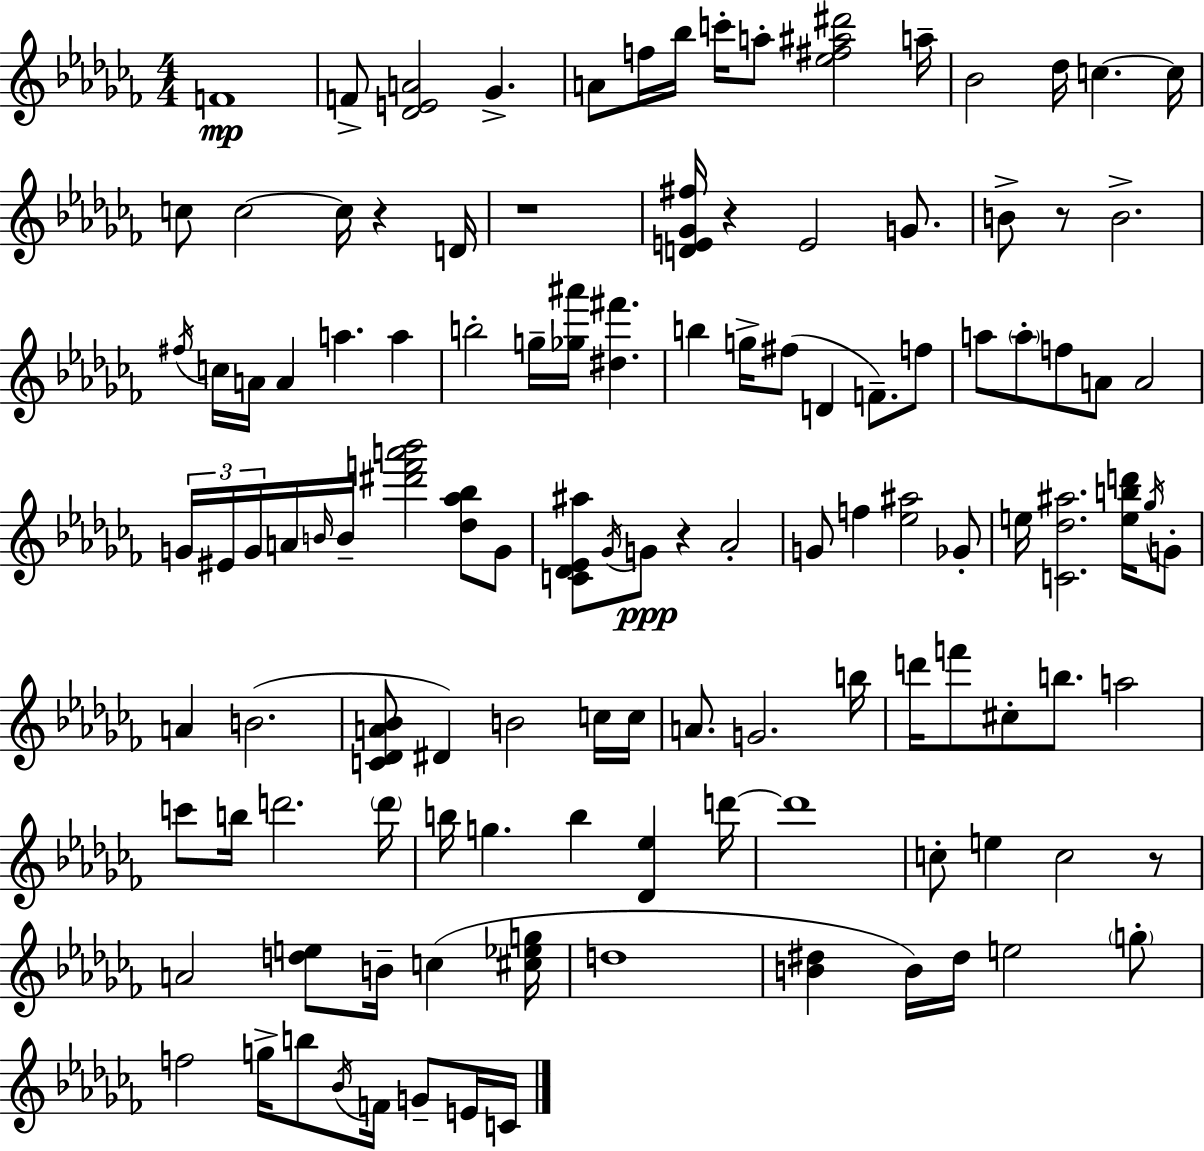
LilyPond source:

{
  \clef treble
  \numericTimeSignature
  \time 4/4
  \key aes \minor
  f'1\mp | f'8-> <des' e' a'>2 ges'4.-> | a'8 f''16 bes''16 c'''16-. a''8-. <ees'' fis'' ais'' dis'''>2 a''16-- | bes'2 des''16 c''4.~ c''16 | \break c''8 c''2~ c''16 r4 d'16 | r1 | <d' e' ges' fis''>16 r4 e'2 g'8. | b'8-> r8 b'2.-> | \break \acciaccatura { fis''16 } c''16 a'16 a'4 a''4. a''4 | b''2-. g''16-- <ges'' ais'''>16 <dis'' fis'''>4. | b''4 g''16-> fis''8( d'4 f'8.--) f''8 | a''8 \parenthesize a''8-. f''8 a'8 a'2 | \break \tuplet 3/2 { g'16 eis'16 g'16 } a'16 \grace { b'16 } b'16-- <dis''' f''' a''' bes'''>2 <des'' aes'' bes''>8 g'8 | <c' des' ees' ais''>8 \acciaccatura { ges'16 } g'8\ppp r4 aes'2-. | g'8 f''4 <ees'' ais''>2 ges'8-. | e''16 <c' des'' ais''>2. <e'' b'' d'''>16 \acciaccatura { ges''16 } g'8-. | \break a'4 b'2.( | <c' des' a' bes'>8 dis'4) b'2 c''16 c''16 | a'8. g'2. b''16 | d'''16 f'''8 cis''8-. b''8. a''2 | \break c'''8 b''16 d'''2. \parenthesize d'''16 | b''16 g''4. b''4 <des' ees''>4 d'''16~ | d'''1 | c''8-. e''4 c''2 r8 | \break a'2 <d'' e''>8 b'16-- c''4( <cis'' ees'' g''>16 | d''1 | <b' dis''>4 b'16) dis''16 e''2 \parenthesize g''8-. | f''2 g''16-> b''8 \acciaccatura { bes'16 } f'16 g'8-- e'16 c'16 | \break \bar "|."
}